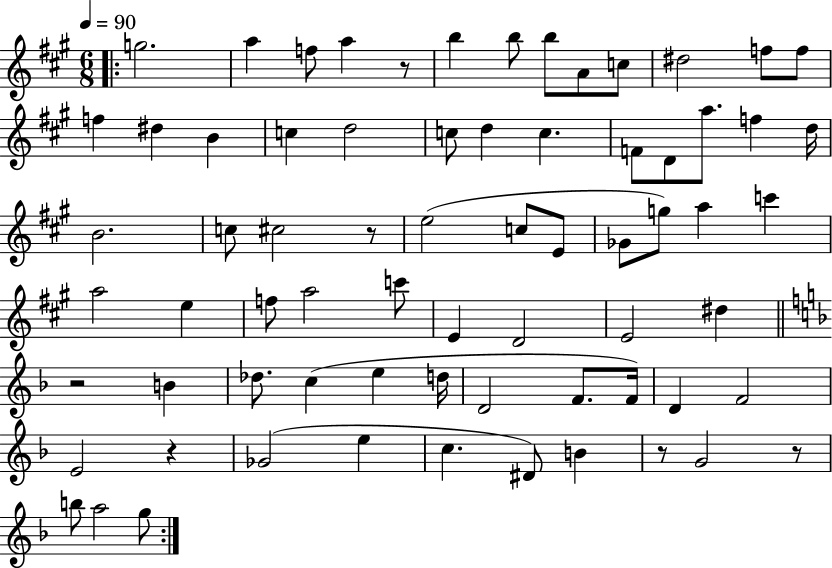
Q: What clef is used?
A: treble